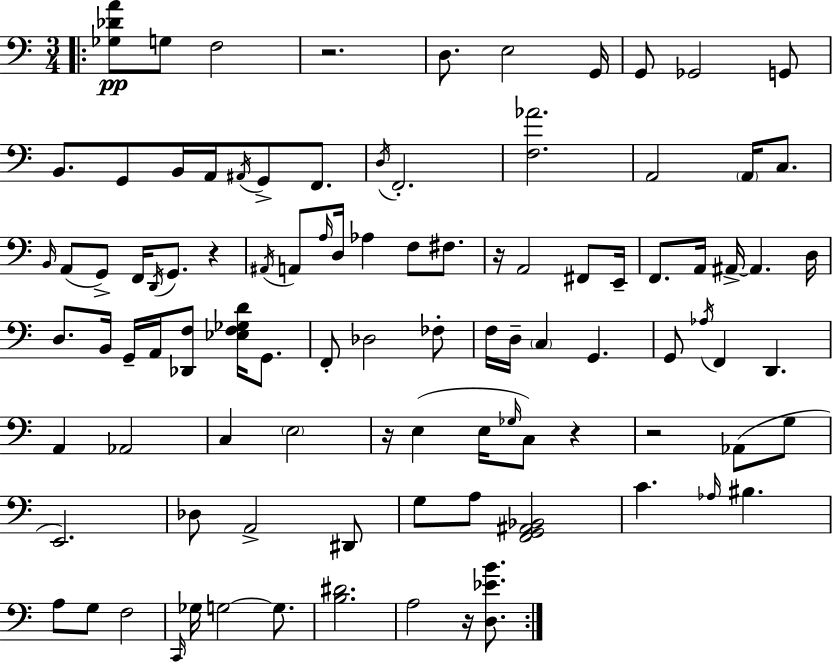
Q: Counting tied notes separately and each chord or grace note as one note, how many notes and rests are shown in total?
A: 98